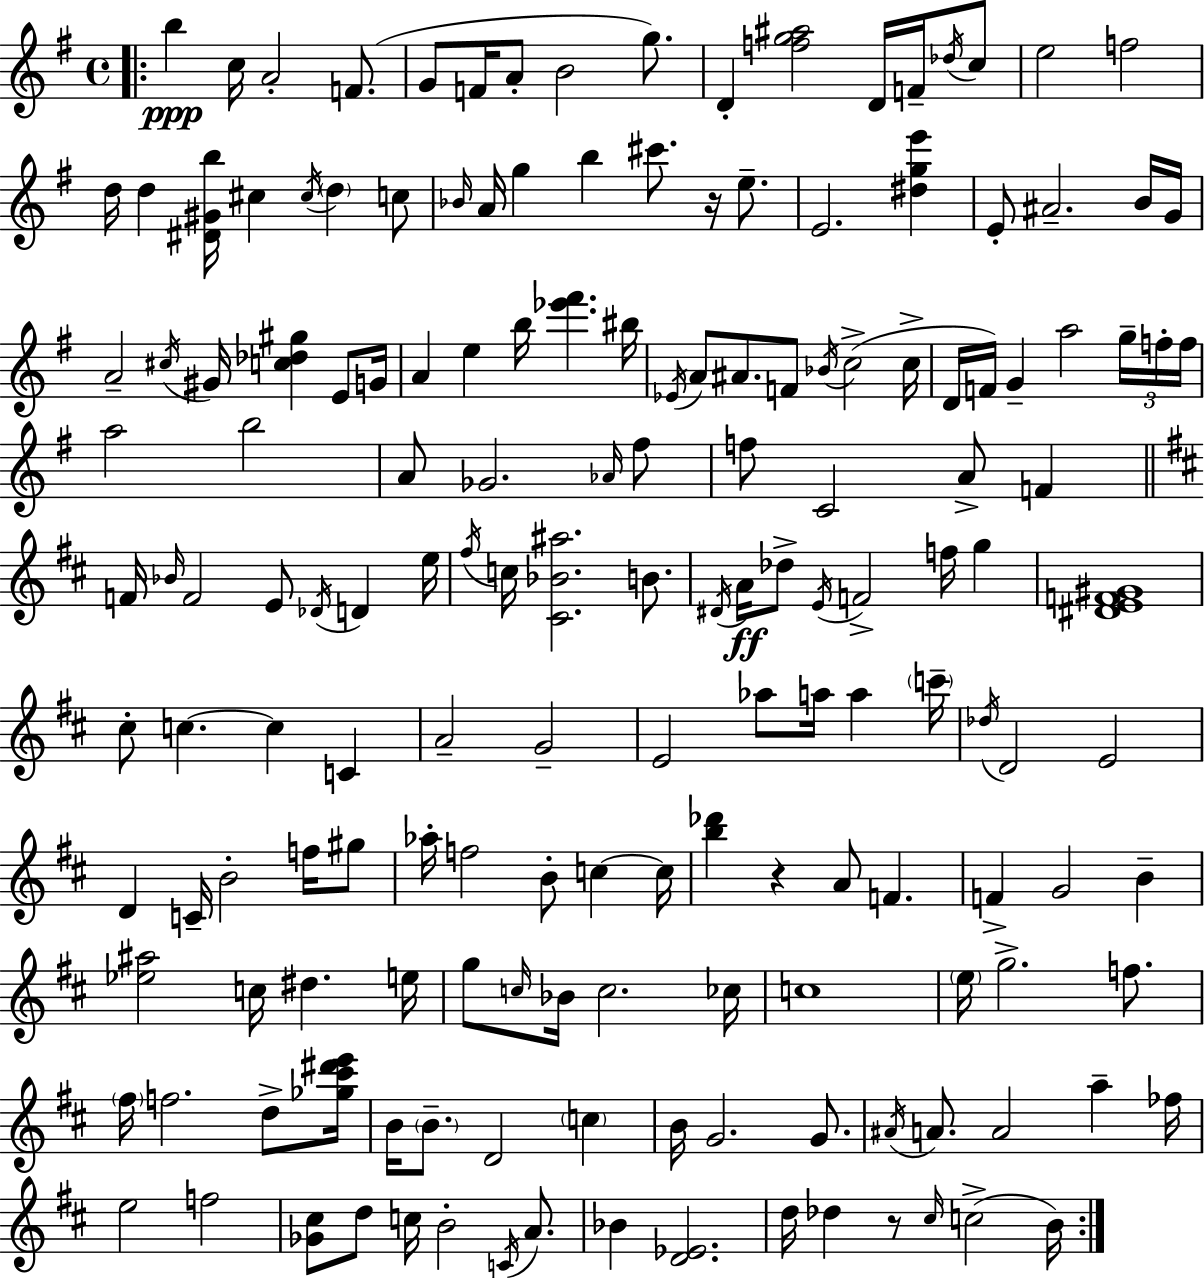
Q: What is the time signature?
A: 4/4